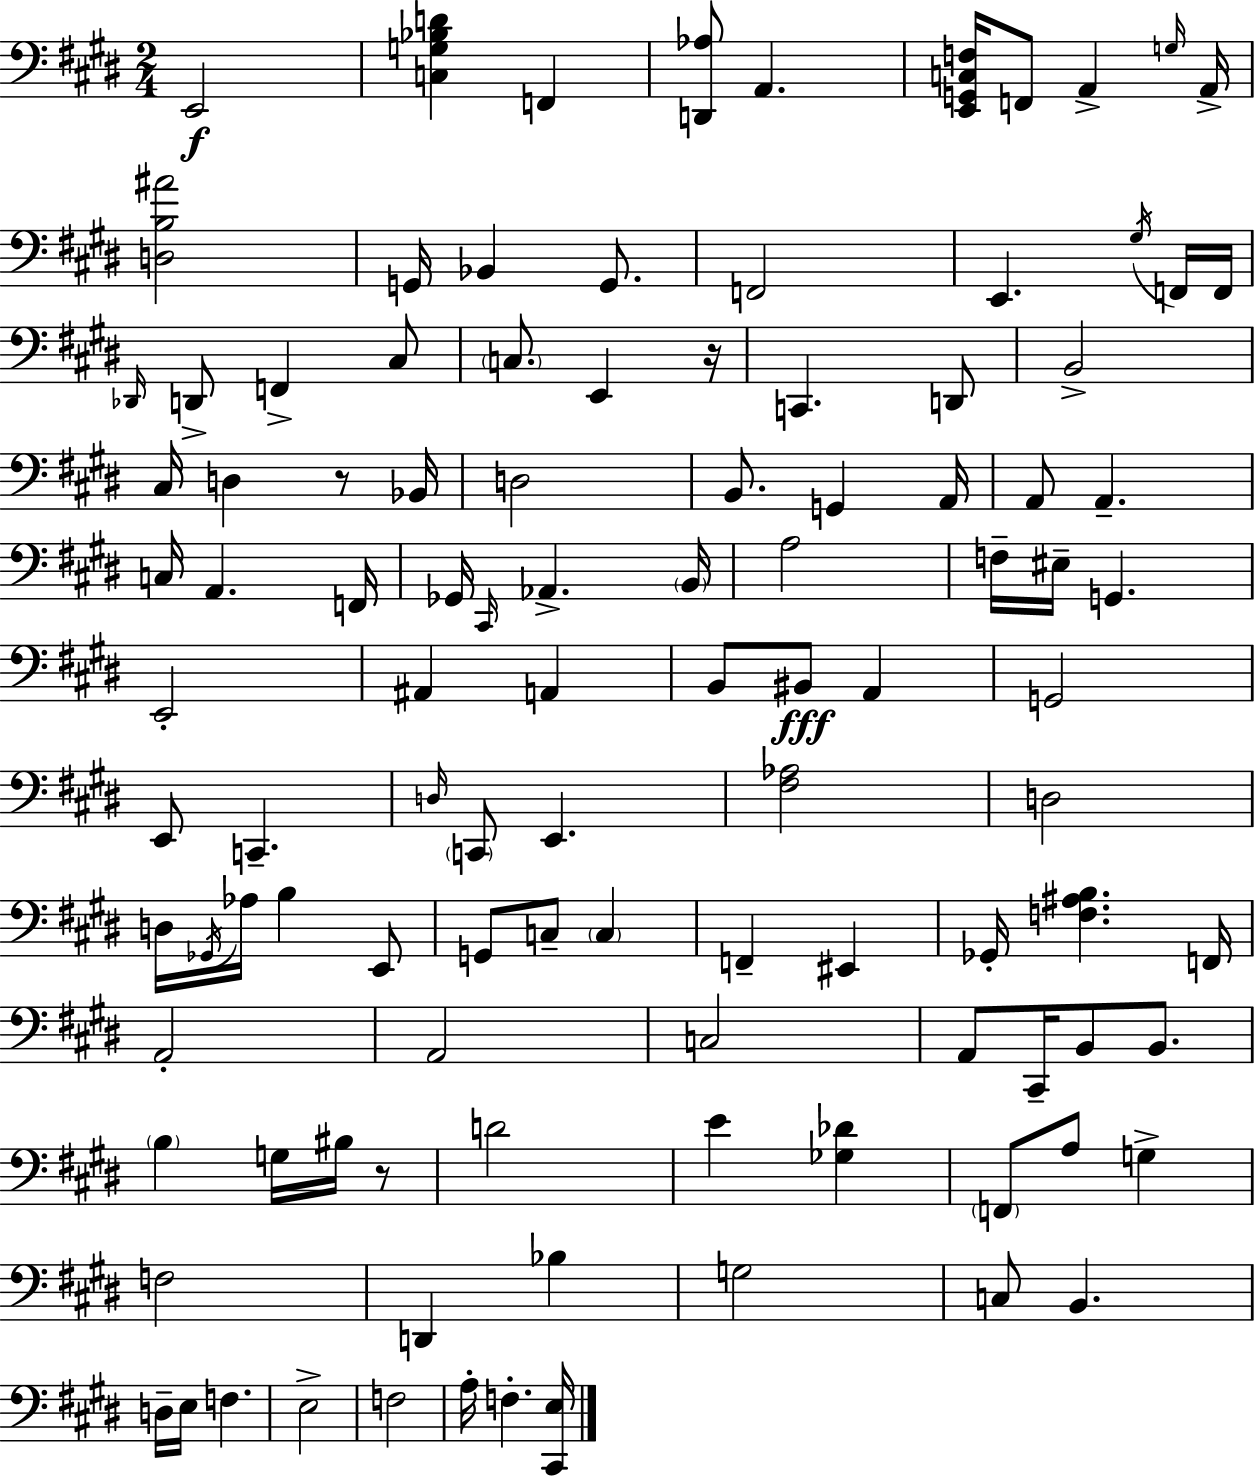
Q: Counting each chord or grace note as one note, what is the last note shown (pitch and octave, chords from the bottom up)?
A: [C#2,E3]